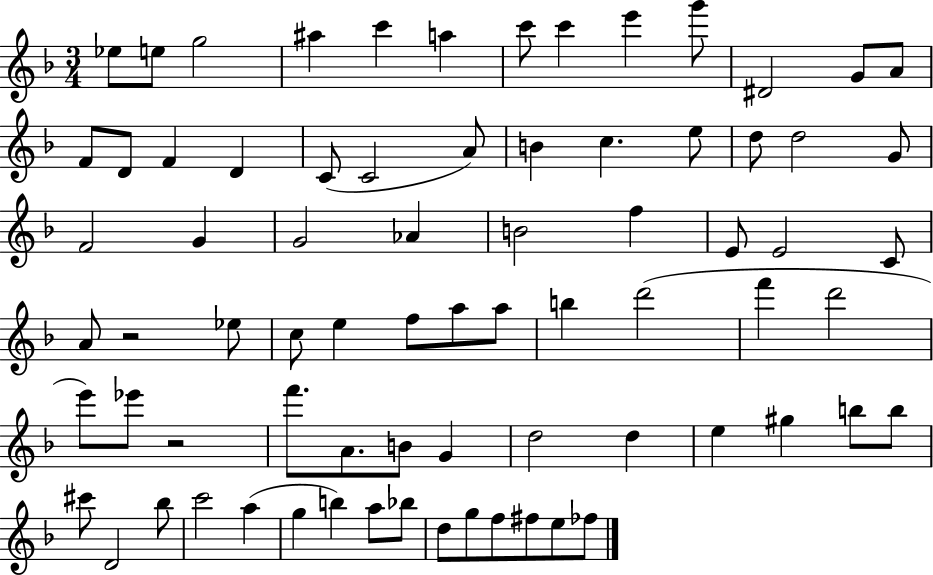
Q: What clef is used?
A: treble